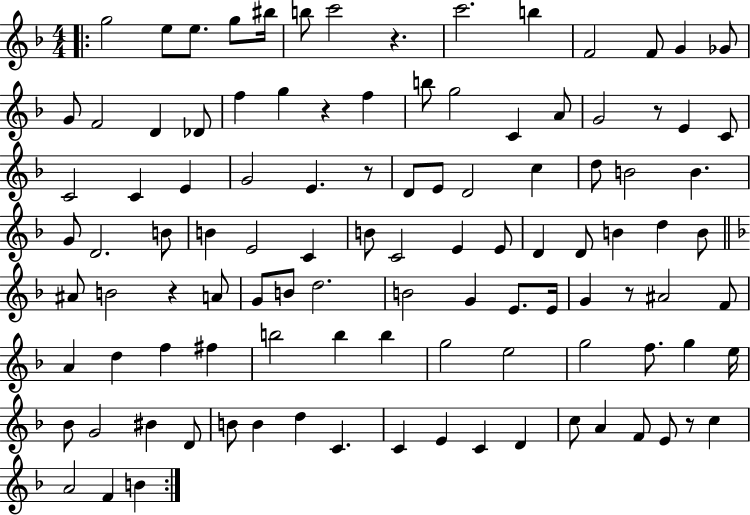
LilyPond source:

{
  \clef treble
  \numericTimeSignature
  \time 4/4
  \key f \major
  \repeat volta 2 { \bar ".|:" g''2 e''8 e''8. g''8 bis''16 | b''8 c'''2 r4. | c'''2. b''4 | f'2 f'8 g'4 ges'8 | \break g'8 f'2 d'4 des'8 | f''4 g''4 r4 f''4 | b''8 g''2 c'4 a'8 | g'2 r8 e'4 c'8 | \break c'2 c'4 e'4 | g'2 e'4. r8 | d'8 e'8 d'2 c''4 | d''8 b'2 b'4. | \break g'8 d'2. b'8 | b'4 e'2 c'4 | b'8 c'2 e'4 e'8 | d'4 d'8 b'4 d''4 b'8 | \break \bar "||" \break \key f \major ais'8 b'2 r4 a'8 | g'8 b'8 d''2. | b'2 g'4 e'8. e'16 | g'4 r8 ais'2 f'8 | \break a'4 d''4 f''4 fis''4 | b''2 b''4 b''4 | g''2 e''2 | g''2 f''8. g''4 e''16 | \break bes'8 g'2 bis'4 d'8 | b'8 b'4 d''4 c'4. | c'4 e'4 c'4 d'4 | c''8 a'4 f'8 e'8 r8 c''4 | \break a'2 f'4 b'4 | }
}